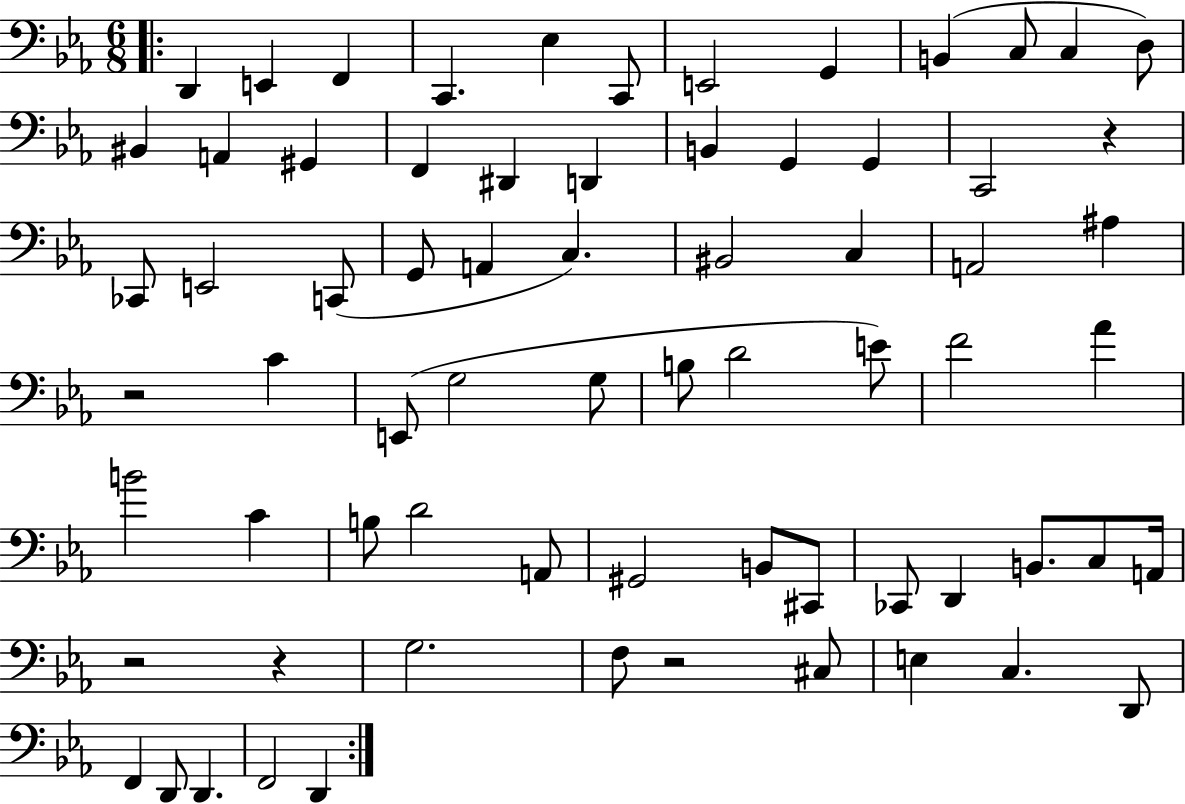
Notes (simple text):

D2/q E2/q F2/q C2/q. Eb3/q C2/e E2/h G2/q B2/q C3/e C3/q D3/e B#2/q A2/q G#2/q F2/q D#2/q D2/q B2/q G2/q G2/q C2/h R/q Cb2/e E2/h C2/e G2/e A2/q C3/q. B#2/h C3/q A2/h A#3/q R/h C4/q E2/e G3/h G3/e B3/e D4/h E4/e F4/h Ab4/q B4/h C4/q B3/e D4/h A2/e G#2/h B2/e C#2/e Cb2/e D2/q B2/e. C3/e A2/s R/h R/q G3/h. F3/e R/h C#3/e E3/q C3/q. D2/e F2/q D2/e D2/q. F2/h D2/q